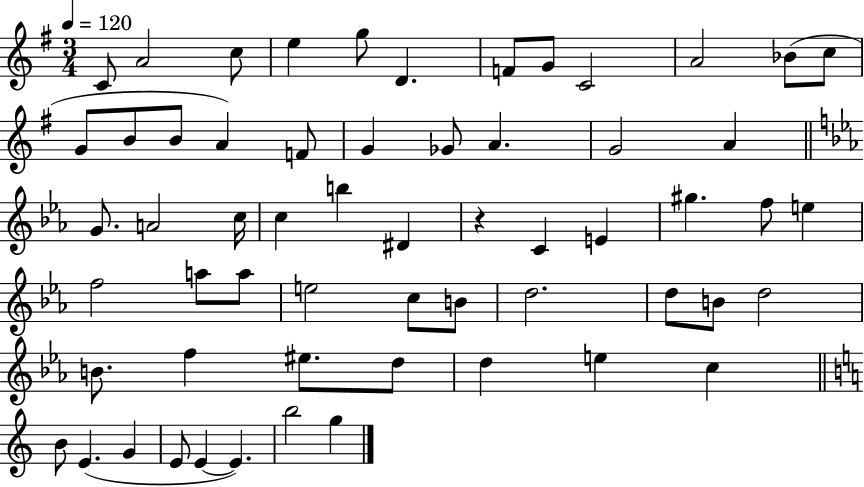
X:1
T:
M:3/4
L:1/8
Q:1/4=120
K:G
C A4 c | e2 g D3 | =F G C4 | A4 (_B c |
G B B A2) =F | G2 _G A3 | G4 A2 ||
K:Cm
G3/2 =A4 c/2 | c2 =b2 ^D2 | z2 C2 =E2 | ^g3 f =e2 |
f4 =a =a | =e4 c =B | d6 | d =B d4 |
=B3/2 f2 ^e3/2 d | d2 =e2 c2 ||
K:C
B (E3 G2 | E E2- E3) | b4 g2 |]